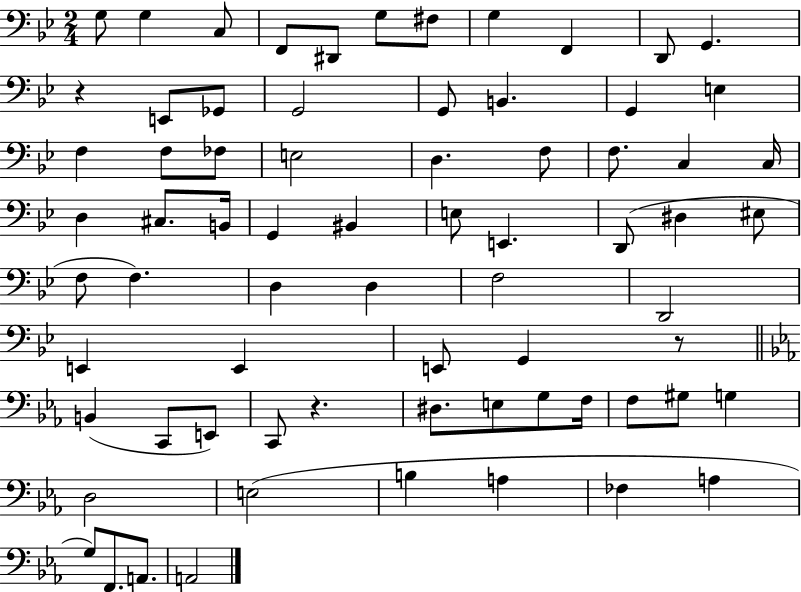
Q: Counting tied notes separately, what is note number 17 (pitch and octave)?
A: G2